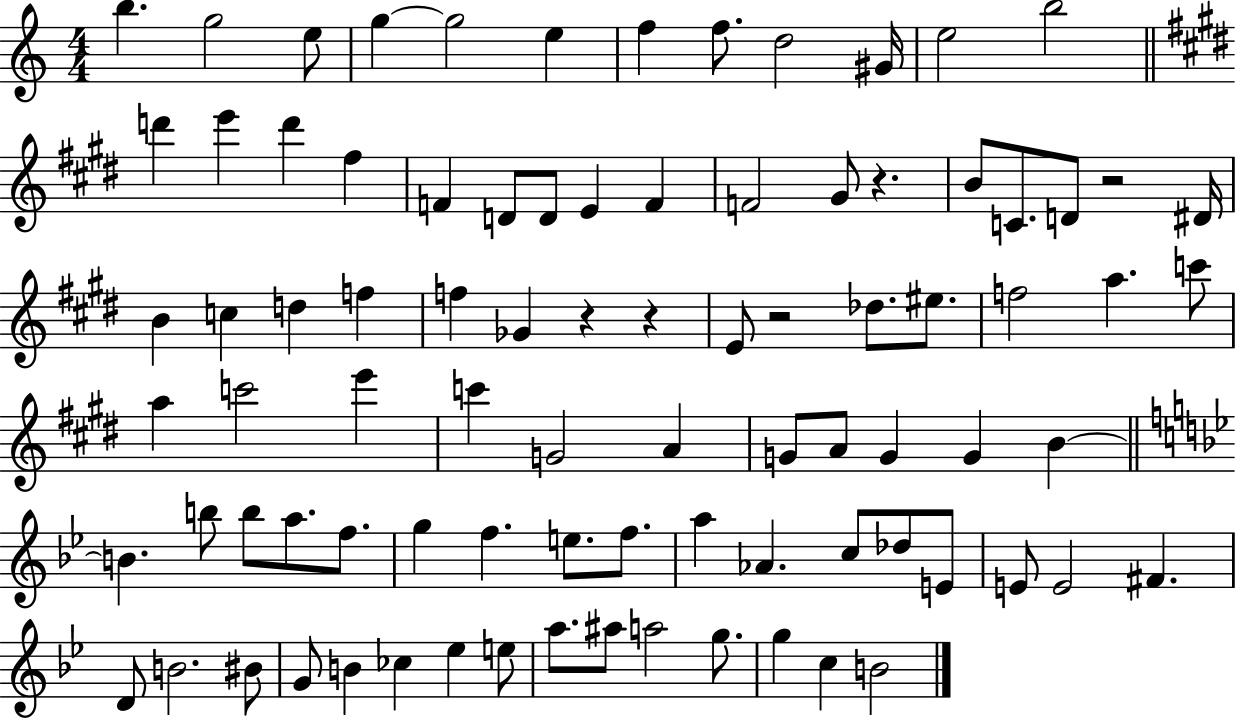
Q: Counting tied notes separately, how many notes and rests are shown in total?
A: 87